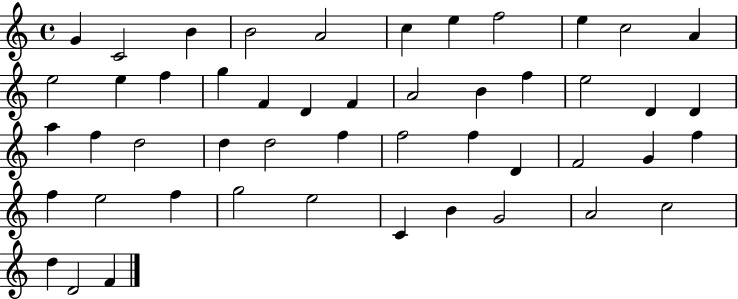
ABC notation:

X:1
T:
M:C
L:1/8
K:C
G2 C4 B2 | B4 A4 | c2 e2 f4 | e2 c4 A2 |
e4 e2 f2 | g2 F2 D2 F2 | A4 B2 f2 | e4 D2 D2 |
a2 f2 d4 | d2 d4 f2 | f4 f2 D2 | F4 G2 f2 |
f2 e4 f2 | g4 e4 | C2 B2 G4 | A4 c4 |
d2 D4 F2 |]